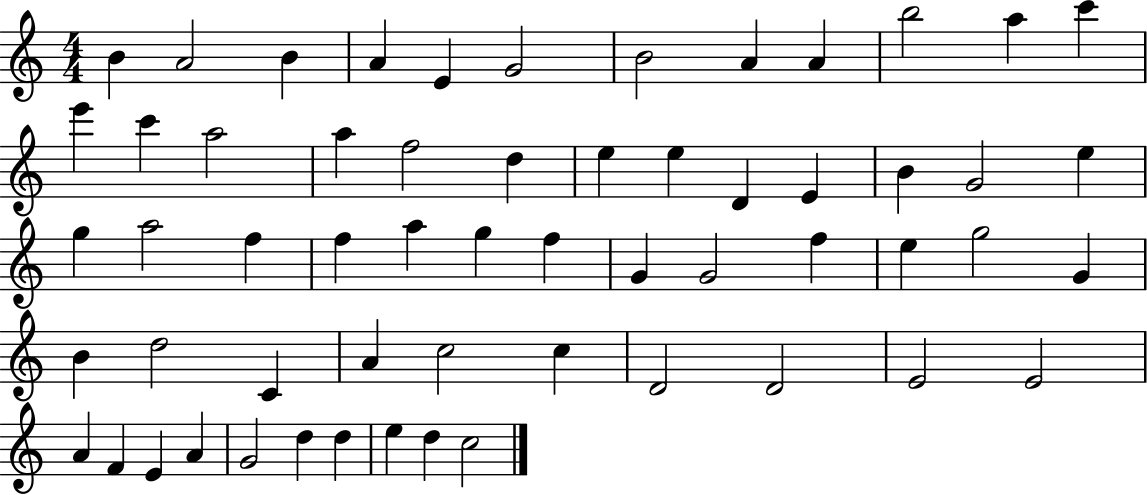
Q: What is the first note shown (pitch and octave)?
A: B4